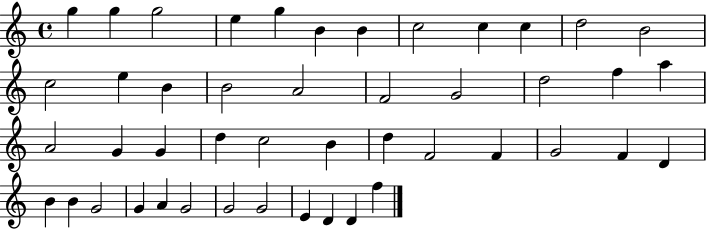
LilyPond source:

{
  \clef treble
  \time 4/4
  \defaultTimeSignature
  \key c \major
  g''4 g''4 g''2 | e''4 g''4 b'4 b'4 | c''2 c''4 c''4 | d''2 b'2 | \break c''2 e''4 b'4 | b'2 a'2 | f'2 g'2 | d''2 f''4 a''4 | \break a'2 g'4 g'4 | d''4 c''2 b'4 | d''4 f'2 f'4 | g'2 f'4 d'4 | \break b'4 b'4 g'2 | g'4 a'4 g'2 | g'2 g'2 | e'4 d'4 d'4 f''4 | \break \bar "|."
}